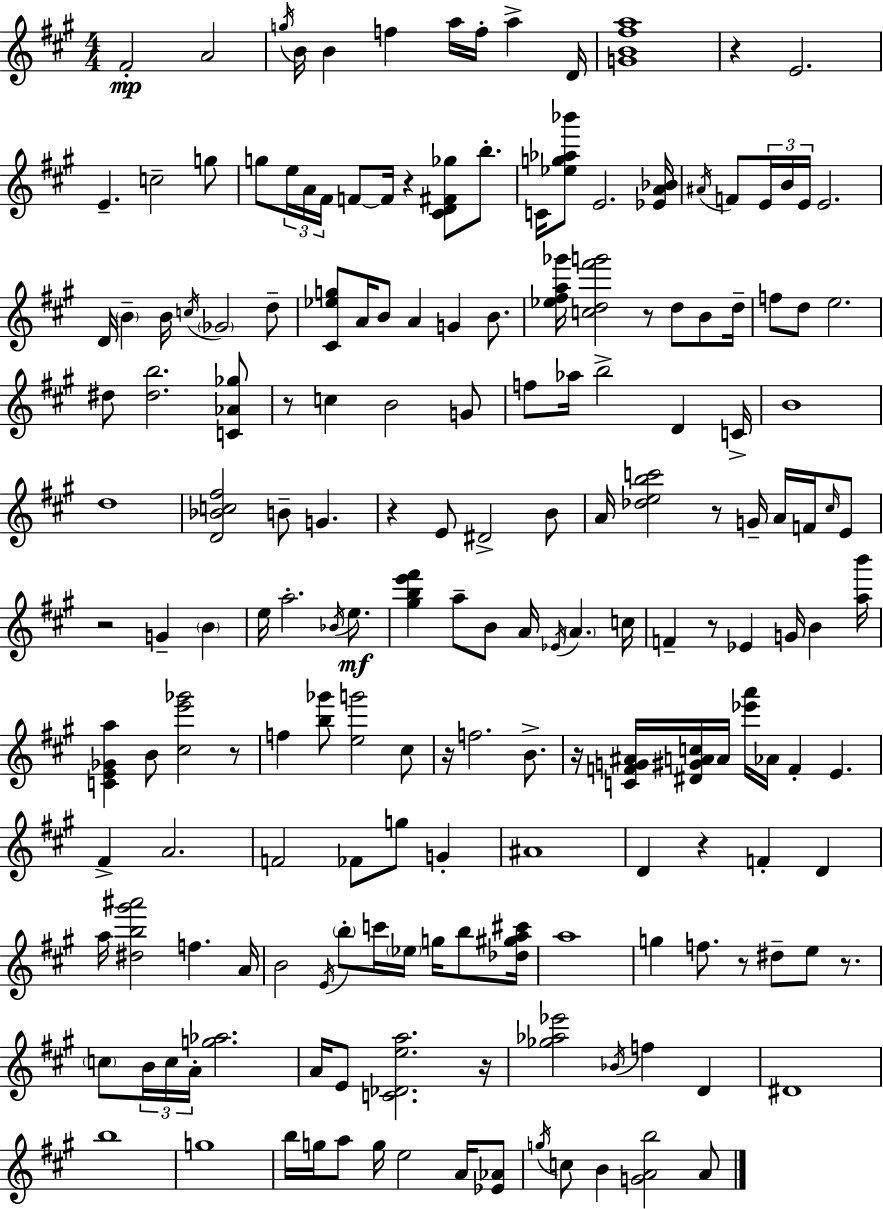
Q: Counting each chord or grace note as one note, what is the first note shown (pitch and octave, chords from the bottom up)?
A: F#4